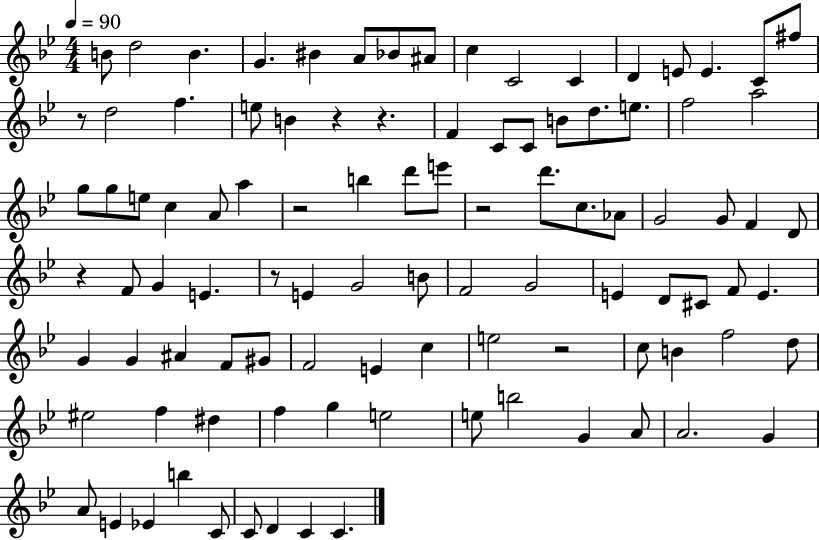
X:1
T:
M:4/4
L:1/8
Q:1/4=90
K:Bb
=B d4 =B3 | G3 ^B2 A _B ^A | c2 C4 C2 | D2 =E =E3 C ^f |
z d4 f3 | =e =B2 z2 z3 | F2 C C =B d3/2 =e3/2 | f4 a4 |
g g =e c2 A a2 | z4 =b2 d' =e' | z4 d'3/2 c3/2 _A | G4 G F2 D |
z2 F G2 =E3 | z =E2 G4 =B | F4 G4 | =E2 D ^C F =E3 |
G2 G2 ^A2 F ^G | F4 =E2 c2 | =e4 z4 | c =B2 f4 d |
^e4 f2 ^d2 | f2 g2 =e4 | =e =b4 G2 A | A6 G2 |
A =E2 _E2 =b2 C | C D2 C2 C3 |]